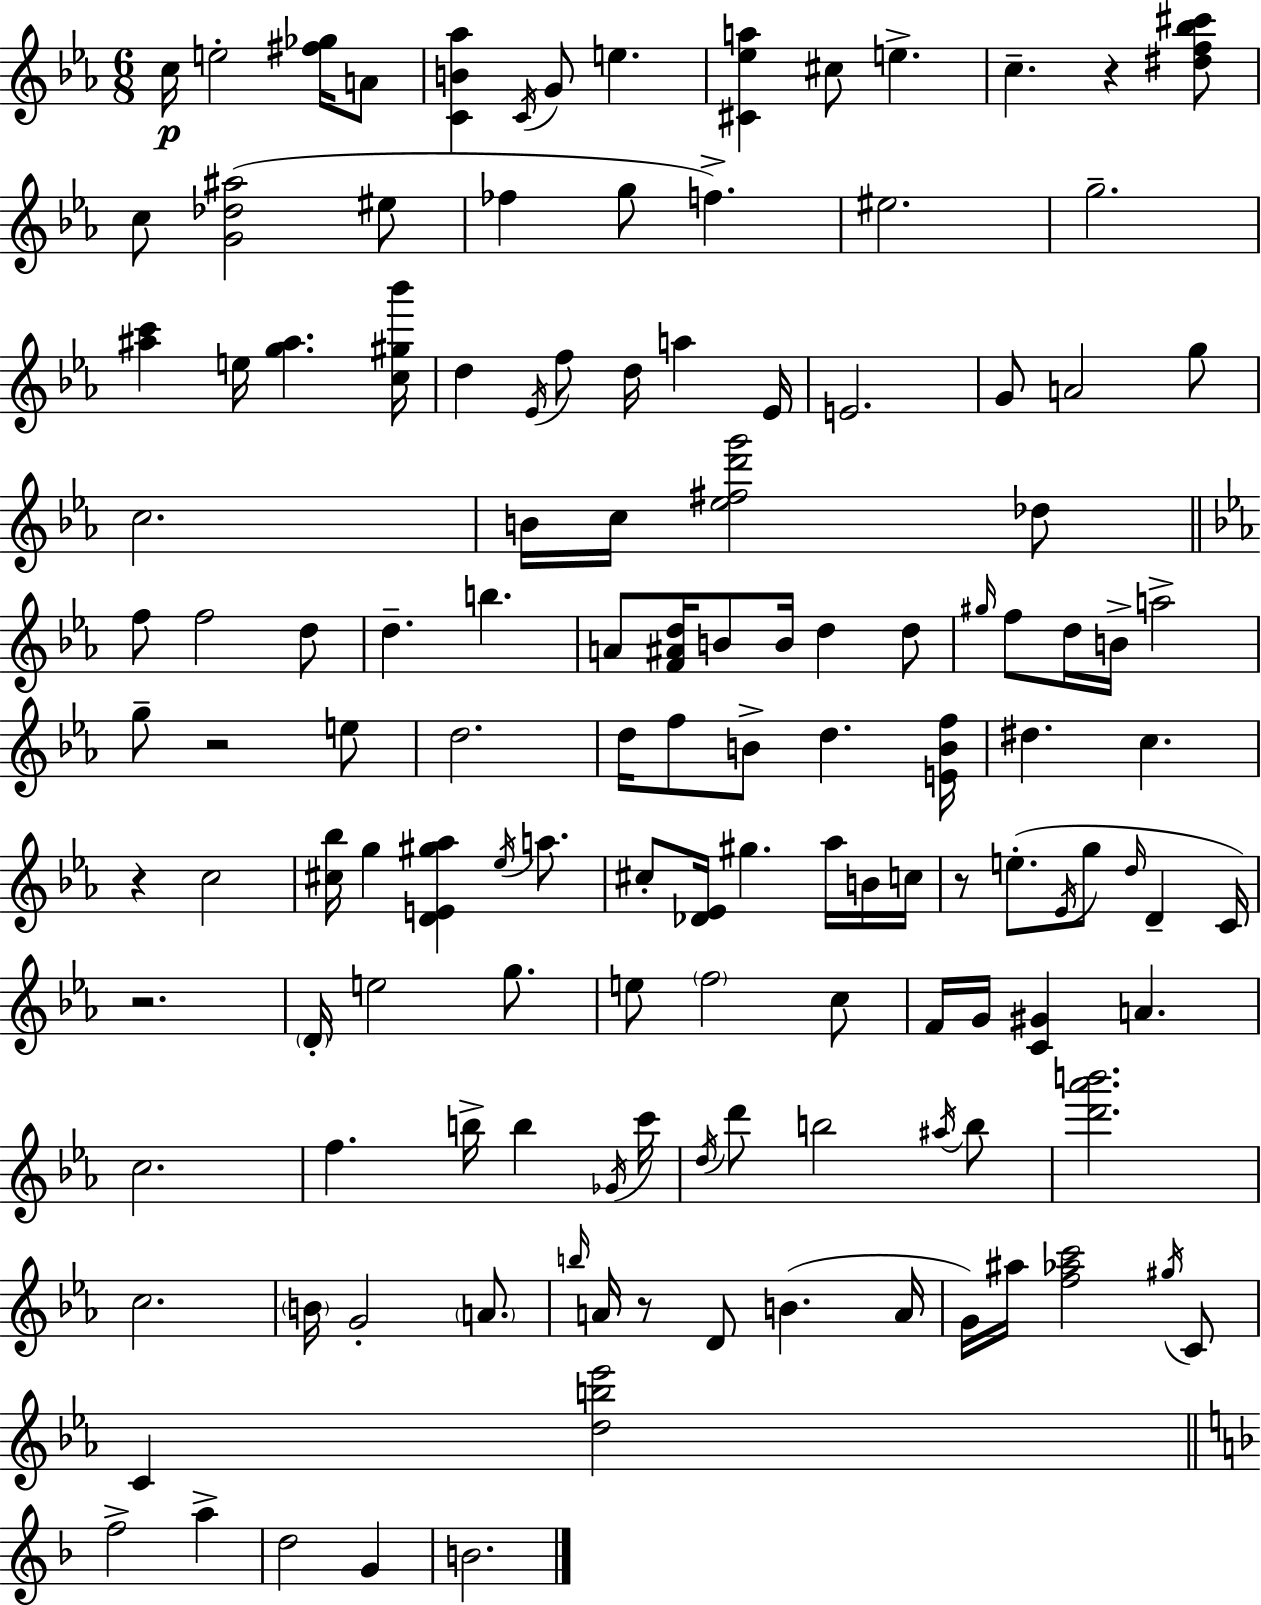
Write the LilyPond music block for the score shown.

{
  \clef treble
  \numericTimeSignature
  \time 6/8
  \key c \minor
  c''16\p e''2-. <fis'' ges''>16 a'8 | <c' b' aes''>4 \acciaccatura { c'16 } g'8 e''4. | <cis' ees'' a''>4 cis''8 e''4.-> | c''4.-- r4 <dis'' f'' bes'' cis'''>8 | \break c''8 <g' des'' ais''>2( eis''8 | fes''4 g''8 f''4.->) | eis''2. | g''2.-- | \break <ais'' c'''>4 e''16 <g'' ais''>4. <c'' gis'' bes'''>16 | d''4 \acciaccatura { ees'16 } f''8 d''16 a''4 ees'16 | e'2. | g'8 a'2 g''8 | \break c''2. | b'16 c''16 <ees'' fis'' d''' g'''>2 des''8 | \bar "||" \break \key ees \major f''8 f''2 d''8 | d''4.-- b''4. | a'8 <f' ais' d''>16 b'8 b'16 d''4 d''8 | \grace { gis''16 } f''8 d''16 b'16-> a''2-> | \break g''8-- r2 e''8 | d''2. | d''16 f''8 b'8-> d''4. <e' b' f''>16 | dis''4. c''4. | \break r4 c''2 | <cis'' bes''>16 g''4 <d' e' gis'' aes''>4 \acciaccatura { ees''16 } a''8. | cis''8-. <des' ees'>16 gis''4. aes''16 b'16 c''16 | r8 e''8.-.( \acciaccatura { ees'16 } g''8 \grace { d''16 } d'4-- c'16) | \break r2. | \parenthesize d'16-. e''2 g''8. | e''8 \parenthesize f''2 c''8 | f'16 g'16 <c' gis'>4 a'4. | \break c''2. | f''4. b''16-> b''4 \acciaccatura { ges'16 } c'''16 | \acciaccatura { d''16 } d'''8 b''2 \acciaccatura { ais''16 } b''8 | <d''' aes''' b'''>2. | \break c''2. | \parenthesize b'16 g'2-. \parenthesize a'8. | \grace { b''16 } a'16 r8 d'8 b'4.( a'16 | g'16) ais''16 <f'' aes'' c'''>2 \acciaccatura { gis''16 } c'8 | \break c'4 <d'' b'' ees'''>2 | \bar "||" \break \key f \major f''2-> a''4-> | d''2 g'4 | b'2. | \bar "|."
}